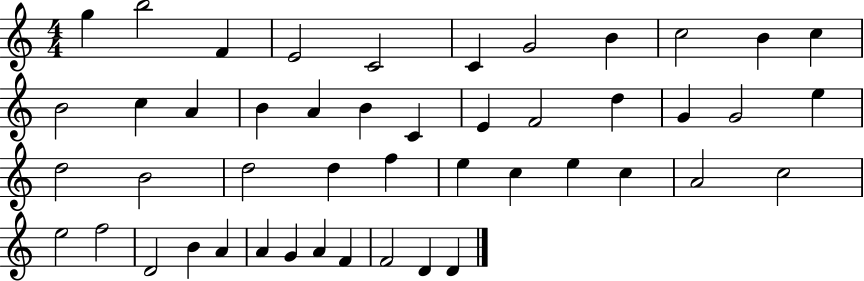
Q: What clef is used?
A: treble